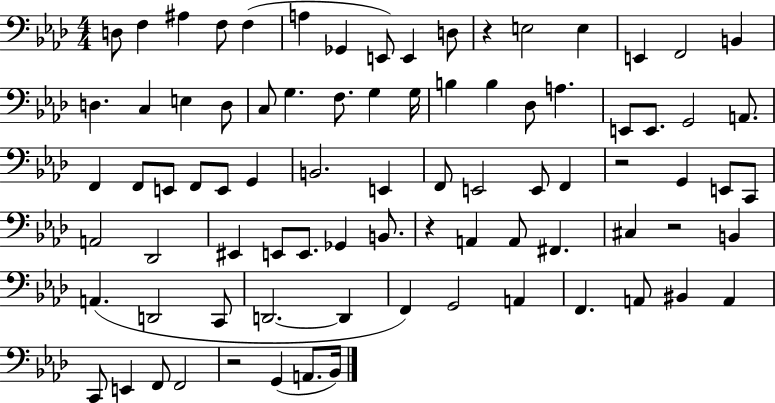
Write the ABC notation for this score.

X:1
T:
M:4/4
L:1/8
K:Ab clef=bass
=D, F,2 ^A,2 F, (F,2 | =A,2 _G,,2 =E,,) =E,,2 =D, | z2 =E,4 =E,2 | =E,,2 F,,4 =B,,2 |
=D,3 C,2 =E,2 =D, | C, G,3 F,3/2 G,2 G,/2 | =B,2 =B,2 D, =A,3 | =E,, =E,,3/2 G,,4 =A,,3/2 |
F,,2 F,, =E,, F,, =E,, G,,2 | =B,,6 =E,,2 | F,, =E,,4 =E,, F,,2 | z4 G,,2 =E,, C,, |
=A,,4 D,,4 | ^E,,2 =E,, =E,,3/2 _G,,2 =B,,3/2 | z2 =A,,2 =A,, ^F,,3 | ^C,2 z4 =B,,2 |
(=A,,3 =D,,4 C,, | =D,,6- =D,,2 | F,,2) G,,4 =A,,2 | F,,3 =A,, ^B,,2 =A,,2 |
C,, =E,,2 F,, F,,4 | z4 (G,,2 =A,,3/2 B,,/2) |]